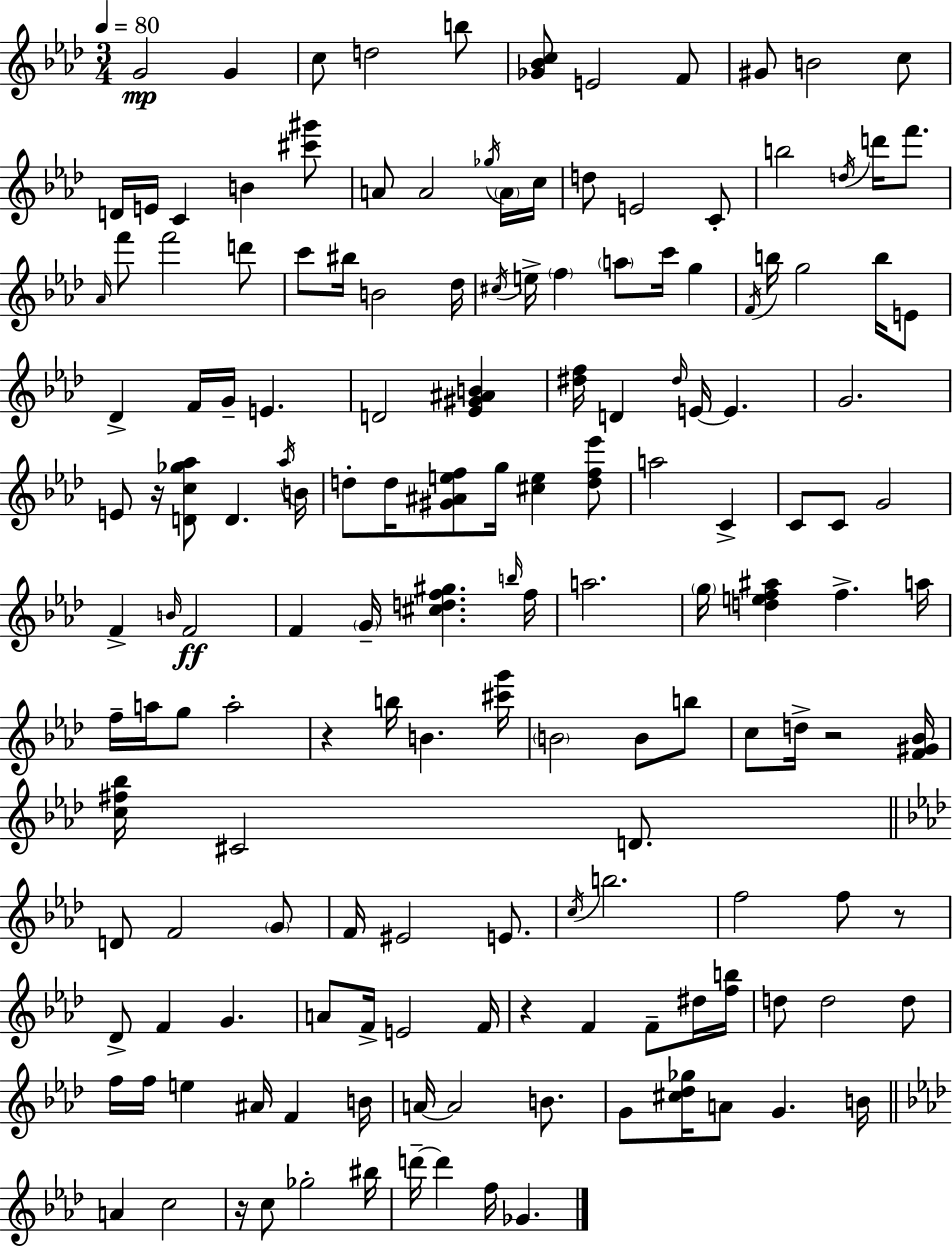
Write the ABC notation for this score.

X:1
T:
M:3/4
L:1/8
Q:1/4=80
K:Ab
!mp!G4 G2 | c =d4 =b | [_GBc] =E4 F | ^G =B4 c |
=D/2 =E/2 C2 =B2 [^c'^g'] | =A =A4 {/_g/2} =A/2 c/2 | =d =E4 .C | =b4 {/=d/2} =d'/2 f'3/2 |
{A/2} f' f'4 =d' | c' ^b/2 =B4 d/2 | {/^c/2} !accent!=e/2 f2 =a =c'/2 g2 | {/F/2} =b/2 g4 =b/2 =E |
!accent!D2 F/2 !tenuto!G/2 =E3 | =D4 [E^G^A=B]2 | [^df]/2 =D2 {^d/2} =E/2- =E3 | G6 |
=E z/2 [=Dc_ga] =D3 {/a/2} =B/2 | .=d =d/2 [^G^A=ef] =g/2 [^c=e]2 [=df_e'] | =a4 !accent!C2 | C C G4 |
!accent!F2 {=B/2} !ff!F4 | F2 !tenuto!G/2 [^c=df^g]3 {=b/2} f/2 | =a6 | g/2 [=d=ef^a]2 !accent!f3 =a/2 |
!tenuto!f/2 =a/2 g .=a4 | z2 =b/2 =B3 [^c'g']/2 | =B4 =B =b | c !accent!=d/2 z4 [F^GB]/2 |
[c^fb]/2 ^C4 =D3/2 ||
K:Ab
=D F4 G | F/2 ^E4 =E3/2 | {/c/2} =b6 | f4 f z |
!accent!D F2 G3 | =A !accent!F/2 =E4 F/2 | z2 F2 !tenuto!F ^d/2 [f=b]/2 | =d =d4 =d |
f/2 f/2 =e2 ^A/2 F2 =B/2 | =A/2- =A4 =B3/2 | G [^cd_g]/2 =A =G3 =B/2 ||
K:Fm
=A2 c4 | z/2 c ._g4 ^b/2 | !tenuto!=d'/2- =d'2 f/2 _G3 |]